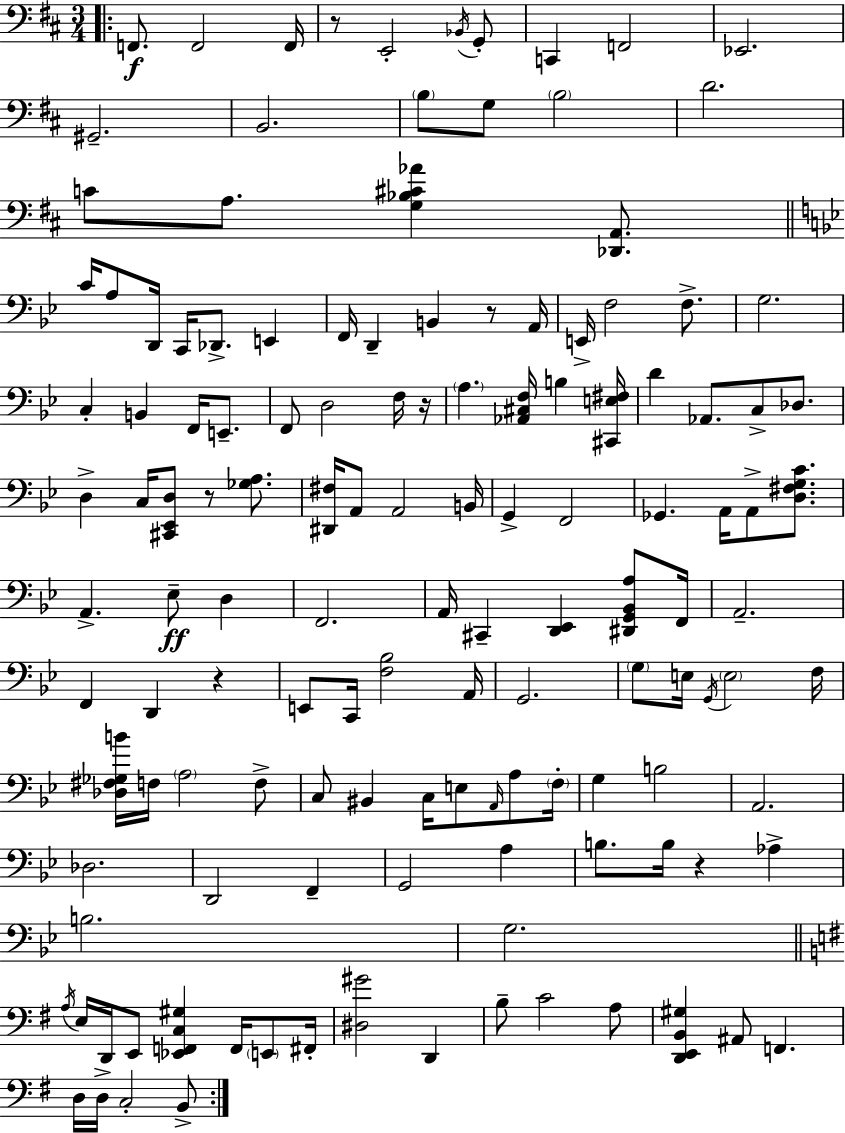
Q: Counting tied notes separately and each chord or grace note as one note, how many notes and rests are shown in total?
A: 134